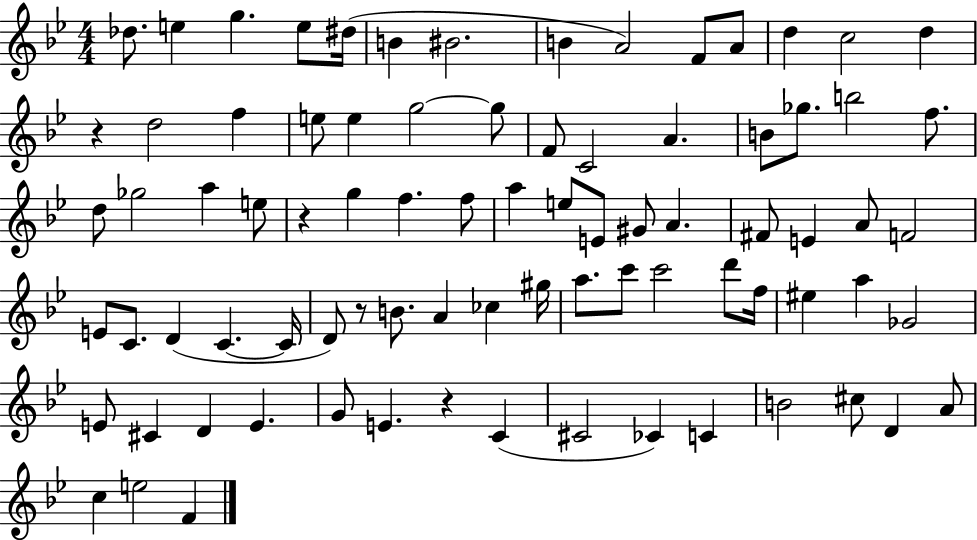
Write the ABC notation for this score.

X:1
T:
M:4/4
L:1/8
K:Bb
_d3/2 =e2 g3 =e (^d/2 | =B2 ^B6 | =B2 A4) F A | d2 c4 d2 |
z2 d4 f2 | =e =e2 g4- g | F C4 A3 | =B _g3/2 =b4 f3/2 |
d _g4 a2 =e | z2 g2 f3 f | a2 =e =E ^G A3 | ^F =E2 A =F4 |
=E C3/2 (D2 C3- C/2 | D) z =B3/2 A2 _c2 ^g/2 | a3/2 c' c'4 d' f/2 | ^e2 a2 _G4 |
=E ^C2 D2 =E3 | G =E3 z2 (C2 | ^C4 _C2) =C2 | =B4 ^c D2 A |
c2 =e4 F2 |]